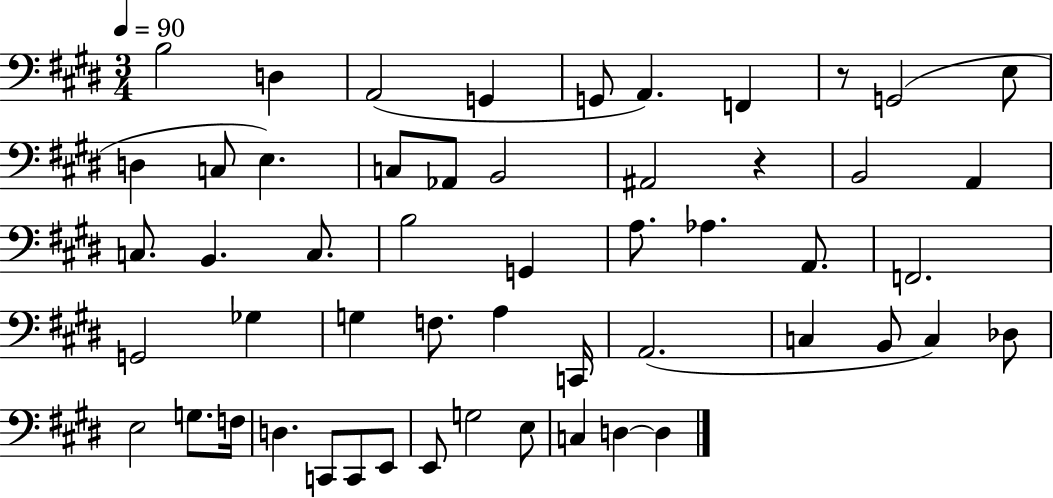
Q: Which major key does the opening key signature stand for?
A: E major